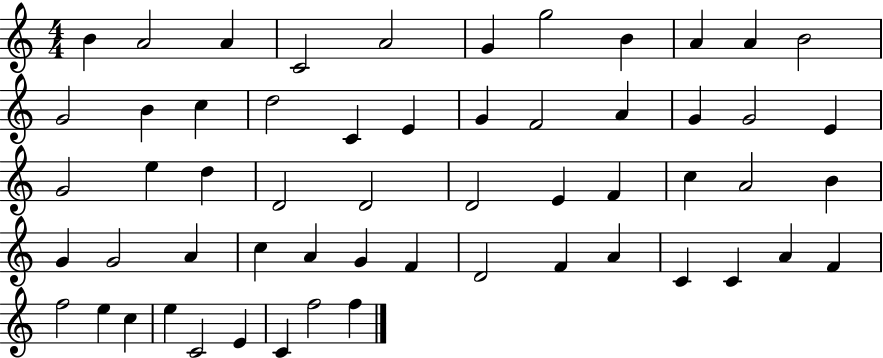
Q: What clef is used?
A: treble